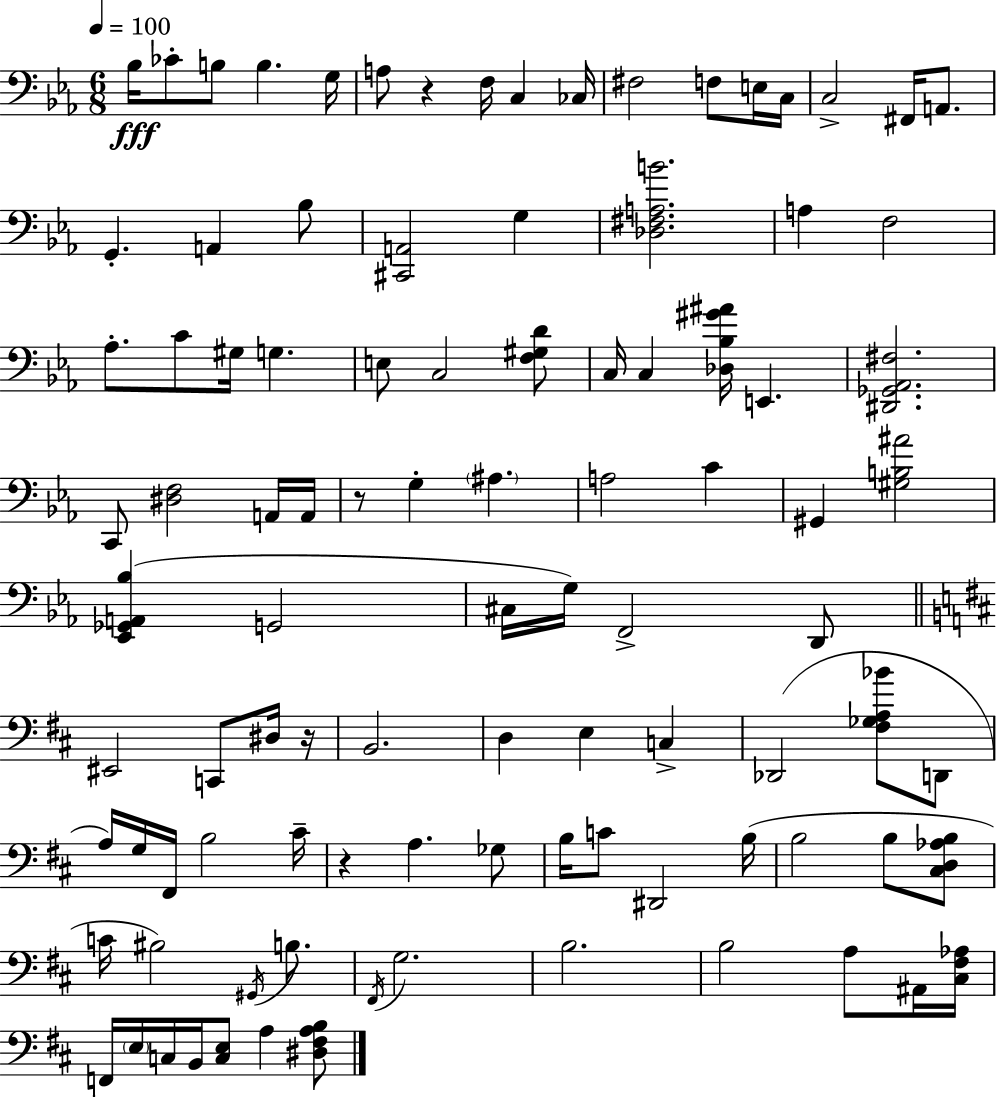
Bb3/s Cb4/e B3/e B3/q. G3/s A3/e R/q F3/s C3/q Cb3/s F#3/h F3/e E3/s C3/s C3/h F#2/s A2/e. G2/q. A2/q Bb3/e [C#2,A2]/h G3/q [Db3,F#3,A3,B4]/h. A3/q F3/h Ab3/e. C4/e G#3/s G3/q. E3/e C3/h [F3,G#3,D4]/e C3/s C3/q [Db3,Bb3,G#4,A#4]/s E2/q. [D#2,Gb2,Ab2,F#3]/h. C2/e [D#3,F3]/h A2/s A2/s R/e G3/q A#3/q. A3/h C4/q G#2/q [G#3,B3,A#4]/h [Eb2,Gb2,A2,Bb3]/q G2/h C#3/s G3/s F2/h D2/e E#2/h C2/e D#3/s R/s B2/h. D3/q E3/q C3/q Db2/h [F#3,Gb3,A3,Bb4]/e D2/e A3/s G3/s F#2/s B3/h C#4/s R/q A3/q. Gb3/e B3/s C4/e D#2/h B3/s B3/h B3/e [C#3,D3,Ab3,B3]/e C4/s B#3/h {G#2/s} B3/e. {F#2/s} G3/h. B3/h. B3/h A3/e A#2/s [C#3,F#3,Ab3]/s F2/s E3/s C3/s B2/s [C3,E3]/e A3/q [D#3,F#3,A3,B3]/e